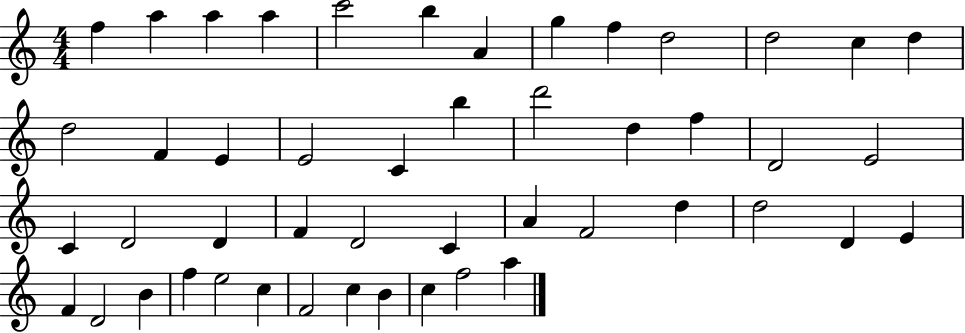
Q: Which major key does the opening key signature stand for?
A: C major